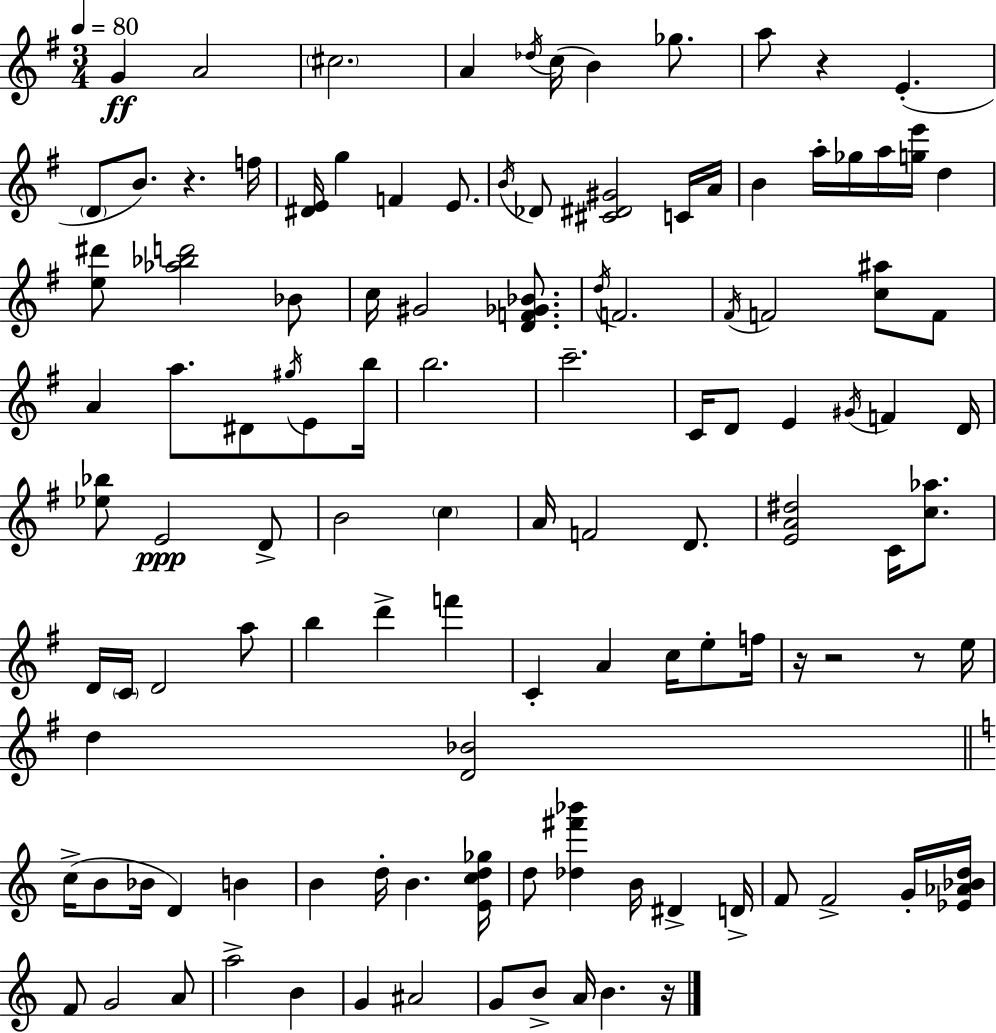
{
  \clef treble
  \numericTimeSignature
  \time 3/4
  \key e \minor
  \tempo 4 = 80
  g'4\ff a'2 | \parenthesize cis''2. | a'4 \acciaccatura { des''16 }( c''16 b'4) ges''8. | a''8 r4 e'4.-.( | \break \parenthesize d'8 b'8.) r4. f''16 | <dis' e'>16 g''4 f'4 e'8. | \acciaccatura { b'16 } des'8 <cis' dis' gis'>2 c'16 a'16 | b'4 a''16-. ges''16 a''16 <g'' e'''>16 d''4 | \break <e'' dis'''>8 <aes'' bes'' d'''>2 bes'8 | c''16 gis'2 <d' f' ges' bes'>8. | \acciaccatura { d''16 } f'2. | \acciaccatura { fis'16 } f'2 <c'' ais''>8 f'8 | \break a'4 a''8. dis'8 \acciaccatura { gis''16 } e'8 b''16 | b''2. | c'''2.-- | c'16 d'8 e'4 \acciaccatura { gis'16 } f'4 d'16 | \break <ees'' bes''>8 e'2\ppp d'8-> | b'2 \parenthesize c''4 | a'16 f'2 d'8. | <e' a' dis''>2 c'16 <c'' aes''>8. | \break d'16 \parenthesize c'16 d'2 a''8 | b''4 d'''4-> f'''4 | c'4-. a'4 c''16 e''8-. f''16 | r16 r2 r8 e''16 | \break d''4 <d' bes'>2 | \bar "||" \break \key c \major c''16->( b'8 bes'16 d'4) b'4 | b'4 d''16-. b'4. <e' c'' d'' ges''>16 | d''8 <des'' fis''' bes'''>4 b'16 dis'4-> d'16-> | f'8 f'2-> g'16-. <ees' aes' bes' d''>16 | \break f'8 g'2 a'8 | a''2-> b'4 | g'4 ais'2 | g'8 b'8-> a'16 b'4. r16 | \break \bar "|."
}